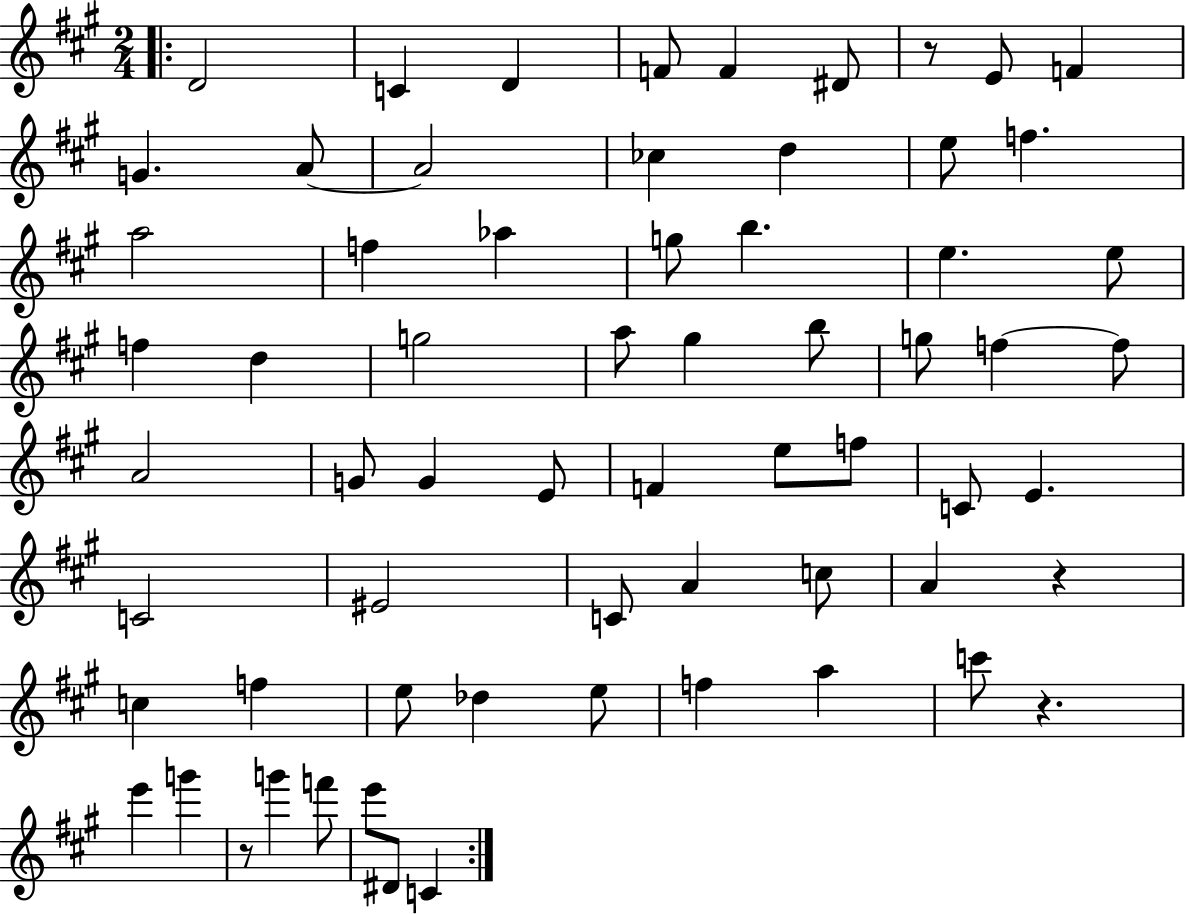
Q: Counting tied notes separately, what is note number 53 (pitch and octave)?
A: A5